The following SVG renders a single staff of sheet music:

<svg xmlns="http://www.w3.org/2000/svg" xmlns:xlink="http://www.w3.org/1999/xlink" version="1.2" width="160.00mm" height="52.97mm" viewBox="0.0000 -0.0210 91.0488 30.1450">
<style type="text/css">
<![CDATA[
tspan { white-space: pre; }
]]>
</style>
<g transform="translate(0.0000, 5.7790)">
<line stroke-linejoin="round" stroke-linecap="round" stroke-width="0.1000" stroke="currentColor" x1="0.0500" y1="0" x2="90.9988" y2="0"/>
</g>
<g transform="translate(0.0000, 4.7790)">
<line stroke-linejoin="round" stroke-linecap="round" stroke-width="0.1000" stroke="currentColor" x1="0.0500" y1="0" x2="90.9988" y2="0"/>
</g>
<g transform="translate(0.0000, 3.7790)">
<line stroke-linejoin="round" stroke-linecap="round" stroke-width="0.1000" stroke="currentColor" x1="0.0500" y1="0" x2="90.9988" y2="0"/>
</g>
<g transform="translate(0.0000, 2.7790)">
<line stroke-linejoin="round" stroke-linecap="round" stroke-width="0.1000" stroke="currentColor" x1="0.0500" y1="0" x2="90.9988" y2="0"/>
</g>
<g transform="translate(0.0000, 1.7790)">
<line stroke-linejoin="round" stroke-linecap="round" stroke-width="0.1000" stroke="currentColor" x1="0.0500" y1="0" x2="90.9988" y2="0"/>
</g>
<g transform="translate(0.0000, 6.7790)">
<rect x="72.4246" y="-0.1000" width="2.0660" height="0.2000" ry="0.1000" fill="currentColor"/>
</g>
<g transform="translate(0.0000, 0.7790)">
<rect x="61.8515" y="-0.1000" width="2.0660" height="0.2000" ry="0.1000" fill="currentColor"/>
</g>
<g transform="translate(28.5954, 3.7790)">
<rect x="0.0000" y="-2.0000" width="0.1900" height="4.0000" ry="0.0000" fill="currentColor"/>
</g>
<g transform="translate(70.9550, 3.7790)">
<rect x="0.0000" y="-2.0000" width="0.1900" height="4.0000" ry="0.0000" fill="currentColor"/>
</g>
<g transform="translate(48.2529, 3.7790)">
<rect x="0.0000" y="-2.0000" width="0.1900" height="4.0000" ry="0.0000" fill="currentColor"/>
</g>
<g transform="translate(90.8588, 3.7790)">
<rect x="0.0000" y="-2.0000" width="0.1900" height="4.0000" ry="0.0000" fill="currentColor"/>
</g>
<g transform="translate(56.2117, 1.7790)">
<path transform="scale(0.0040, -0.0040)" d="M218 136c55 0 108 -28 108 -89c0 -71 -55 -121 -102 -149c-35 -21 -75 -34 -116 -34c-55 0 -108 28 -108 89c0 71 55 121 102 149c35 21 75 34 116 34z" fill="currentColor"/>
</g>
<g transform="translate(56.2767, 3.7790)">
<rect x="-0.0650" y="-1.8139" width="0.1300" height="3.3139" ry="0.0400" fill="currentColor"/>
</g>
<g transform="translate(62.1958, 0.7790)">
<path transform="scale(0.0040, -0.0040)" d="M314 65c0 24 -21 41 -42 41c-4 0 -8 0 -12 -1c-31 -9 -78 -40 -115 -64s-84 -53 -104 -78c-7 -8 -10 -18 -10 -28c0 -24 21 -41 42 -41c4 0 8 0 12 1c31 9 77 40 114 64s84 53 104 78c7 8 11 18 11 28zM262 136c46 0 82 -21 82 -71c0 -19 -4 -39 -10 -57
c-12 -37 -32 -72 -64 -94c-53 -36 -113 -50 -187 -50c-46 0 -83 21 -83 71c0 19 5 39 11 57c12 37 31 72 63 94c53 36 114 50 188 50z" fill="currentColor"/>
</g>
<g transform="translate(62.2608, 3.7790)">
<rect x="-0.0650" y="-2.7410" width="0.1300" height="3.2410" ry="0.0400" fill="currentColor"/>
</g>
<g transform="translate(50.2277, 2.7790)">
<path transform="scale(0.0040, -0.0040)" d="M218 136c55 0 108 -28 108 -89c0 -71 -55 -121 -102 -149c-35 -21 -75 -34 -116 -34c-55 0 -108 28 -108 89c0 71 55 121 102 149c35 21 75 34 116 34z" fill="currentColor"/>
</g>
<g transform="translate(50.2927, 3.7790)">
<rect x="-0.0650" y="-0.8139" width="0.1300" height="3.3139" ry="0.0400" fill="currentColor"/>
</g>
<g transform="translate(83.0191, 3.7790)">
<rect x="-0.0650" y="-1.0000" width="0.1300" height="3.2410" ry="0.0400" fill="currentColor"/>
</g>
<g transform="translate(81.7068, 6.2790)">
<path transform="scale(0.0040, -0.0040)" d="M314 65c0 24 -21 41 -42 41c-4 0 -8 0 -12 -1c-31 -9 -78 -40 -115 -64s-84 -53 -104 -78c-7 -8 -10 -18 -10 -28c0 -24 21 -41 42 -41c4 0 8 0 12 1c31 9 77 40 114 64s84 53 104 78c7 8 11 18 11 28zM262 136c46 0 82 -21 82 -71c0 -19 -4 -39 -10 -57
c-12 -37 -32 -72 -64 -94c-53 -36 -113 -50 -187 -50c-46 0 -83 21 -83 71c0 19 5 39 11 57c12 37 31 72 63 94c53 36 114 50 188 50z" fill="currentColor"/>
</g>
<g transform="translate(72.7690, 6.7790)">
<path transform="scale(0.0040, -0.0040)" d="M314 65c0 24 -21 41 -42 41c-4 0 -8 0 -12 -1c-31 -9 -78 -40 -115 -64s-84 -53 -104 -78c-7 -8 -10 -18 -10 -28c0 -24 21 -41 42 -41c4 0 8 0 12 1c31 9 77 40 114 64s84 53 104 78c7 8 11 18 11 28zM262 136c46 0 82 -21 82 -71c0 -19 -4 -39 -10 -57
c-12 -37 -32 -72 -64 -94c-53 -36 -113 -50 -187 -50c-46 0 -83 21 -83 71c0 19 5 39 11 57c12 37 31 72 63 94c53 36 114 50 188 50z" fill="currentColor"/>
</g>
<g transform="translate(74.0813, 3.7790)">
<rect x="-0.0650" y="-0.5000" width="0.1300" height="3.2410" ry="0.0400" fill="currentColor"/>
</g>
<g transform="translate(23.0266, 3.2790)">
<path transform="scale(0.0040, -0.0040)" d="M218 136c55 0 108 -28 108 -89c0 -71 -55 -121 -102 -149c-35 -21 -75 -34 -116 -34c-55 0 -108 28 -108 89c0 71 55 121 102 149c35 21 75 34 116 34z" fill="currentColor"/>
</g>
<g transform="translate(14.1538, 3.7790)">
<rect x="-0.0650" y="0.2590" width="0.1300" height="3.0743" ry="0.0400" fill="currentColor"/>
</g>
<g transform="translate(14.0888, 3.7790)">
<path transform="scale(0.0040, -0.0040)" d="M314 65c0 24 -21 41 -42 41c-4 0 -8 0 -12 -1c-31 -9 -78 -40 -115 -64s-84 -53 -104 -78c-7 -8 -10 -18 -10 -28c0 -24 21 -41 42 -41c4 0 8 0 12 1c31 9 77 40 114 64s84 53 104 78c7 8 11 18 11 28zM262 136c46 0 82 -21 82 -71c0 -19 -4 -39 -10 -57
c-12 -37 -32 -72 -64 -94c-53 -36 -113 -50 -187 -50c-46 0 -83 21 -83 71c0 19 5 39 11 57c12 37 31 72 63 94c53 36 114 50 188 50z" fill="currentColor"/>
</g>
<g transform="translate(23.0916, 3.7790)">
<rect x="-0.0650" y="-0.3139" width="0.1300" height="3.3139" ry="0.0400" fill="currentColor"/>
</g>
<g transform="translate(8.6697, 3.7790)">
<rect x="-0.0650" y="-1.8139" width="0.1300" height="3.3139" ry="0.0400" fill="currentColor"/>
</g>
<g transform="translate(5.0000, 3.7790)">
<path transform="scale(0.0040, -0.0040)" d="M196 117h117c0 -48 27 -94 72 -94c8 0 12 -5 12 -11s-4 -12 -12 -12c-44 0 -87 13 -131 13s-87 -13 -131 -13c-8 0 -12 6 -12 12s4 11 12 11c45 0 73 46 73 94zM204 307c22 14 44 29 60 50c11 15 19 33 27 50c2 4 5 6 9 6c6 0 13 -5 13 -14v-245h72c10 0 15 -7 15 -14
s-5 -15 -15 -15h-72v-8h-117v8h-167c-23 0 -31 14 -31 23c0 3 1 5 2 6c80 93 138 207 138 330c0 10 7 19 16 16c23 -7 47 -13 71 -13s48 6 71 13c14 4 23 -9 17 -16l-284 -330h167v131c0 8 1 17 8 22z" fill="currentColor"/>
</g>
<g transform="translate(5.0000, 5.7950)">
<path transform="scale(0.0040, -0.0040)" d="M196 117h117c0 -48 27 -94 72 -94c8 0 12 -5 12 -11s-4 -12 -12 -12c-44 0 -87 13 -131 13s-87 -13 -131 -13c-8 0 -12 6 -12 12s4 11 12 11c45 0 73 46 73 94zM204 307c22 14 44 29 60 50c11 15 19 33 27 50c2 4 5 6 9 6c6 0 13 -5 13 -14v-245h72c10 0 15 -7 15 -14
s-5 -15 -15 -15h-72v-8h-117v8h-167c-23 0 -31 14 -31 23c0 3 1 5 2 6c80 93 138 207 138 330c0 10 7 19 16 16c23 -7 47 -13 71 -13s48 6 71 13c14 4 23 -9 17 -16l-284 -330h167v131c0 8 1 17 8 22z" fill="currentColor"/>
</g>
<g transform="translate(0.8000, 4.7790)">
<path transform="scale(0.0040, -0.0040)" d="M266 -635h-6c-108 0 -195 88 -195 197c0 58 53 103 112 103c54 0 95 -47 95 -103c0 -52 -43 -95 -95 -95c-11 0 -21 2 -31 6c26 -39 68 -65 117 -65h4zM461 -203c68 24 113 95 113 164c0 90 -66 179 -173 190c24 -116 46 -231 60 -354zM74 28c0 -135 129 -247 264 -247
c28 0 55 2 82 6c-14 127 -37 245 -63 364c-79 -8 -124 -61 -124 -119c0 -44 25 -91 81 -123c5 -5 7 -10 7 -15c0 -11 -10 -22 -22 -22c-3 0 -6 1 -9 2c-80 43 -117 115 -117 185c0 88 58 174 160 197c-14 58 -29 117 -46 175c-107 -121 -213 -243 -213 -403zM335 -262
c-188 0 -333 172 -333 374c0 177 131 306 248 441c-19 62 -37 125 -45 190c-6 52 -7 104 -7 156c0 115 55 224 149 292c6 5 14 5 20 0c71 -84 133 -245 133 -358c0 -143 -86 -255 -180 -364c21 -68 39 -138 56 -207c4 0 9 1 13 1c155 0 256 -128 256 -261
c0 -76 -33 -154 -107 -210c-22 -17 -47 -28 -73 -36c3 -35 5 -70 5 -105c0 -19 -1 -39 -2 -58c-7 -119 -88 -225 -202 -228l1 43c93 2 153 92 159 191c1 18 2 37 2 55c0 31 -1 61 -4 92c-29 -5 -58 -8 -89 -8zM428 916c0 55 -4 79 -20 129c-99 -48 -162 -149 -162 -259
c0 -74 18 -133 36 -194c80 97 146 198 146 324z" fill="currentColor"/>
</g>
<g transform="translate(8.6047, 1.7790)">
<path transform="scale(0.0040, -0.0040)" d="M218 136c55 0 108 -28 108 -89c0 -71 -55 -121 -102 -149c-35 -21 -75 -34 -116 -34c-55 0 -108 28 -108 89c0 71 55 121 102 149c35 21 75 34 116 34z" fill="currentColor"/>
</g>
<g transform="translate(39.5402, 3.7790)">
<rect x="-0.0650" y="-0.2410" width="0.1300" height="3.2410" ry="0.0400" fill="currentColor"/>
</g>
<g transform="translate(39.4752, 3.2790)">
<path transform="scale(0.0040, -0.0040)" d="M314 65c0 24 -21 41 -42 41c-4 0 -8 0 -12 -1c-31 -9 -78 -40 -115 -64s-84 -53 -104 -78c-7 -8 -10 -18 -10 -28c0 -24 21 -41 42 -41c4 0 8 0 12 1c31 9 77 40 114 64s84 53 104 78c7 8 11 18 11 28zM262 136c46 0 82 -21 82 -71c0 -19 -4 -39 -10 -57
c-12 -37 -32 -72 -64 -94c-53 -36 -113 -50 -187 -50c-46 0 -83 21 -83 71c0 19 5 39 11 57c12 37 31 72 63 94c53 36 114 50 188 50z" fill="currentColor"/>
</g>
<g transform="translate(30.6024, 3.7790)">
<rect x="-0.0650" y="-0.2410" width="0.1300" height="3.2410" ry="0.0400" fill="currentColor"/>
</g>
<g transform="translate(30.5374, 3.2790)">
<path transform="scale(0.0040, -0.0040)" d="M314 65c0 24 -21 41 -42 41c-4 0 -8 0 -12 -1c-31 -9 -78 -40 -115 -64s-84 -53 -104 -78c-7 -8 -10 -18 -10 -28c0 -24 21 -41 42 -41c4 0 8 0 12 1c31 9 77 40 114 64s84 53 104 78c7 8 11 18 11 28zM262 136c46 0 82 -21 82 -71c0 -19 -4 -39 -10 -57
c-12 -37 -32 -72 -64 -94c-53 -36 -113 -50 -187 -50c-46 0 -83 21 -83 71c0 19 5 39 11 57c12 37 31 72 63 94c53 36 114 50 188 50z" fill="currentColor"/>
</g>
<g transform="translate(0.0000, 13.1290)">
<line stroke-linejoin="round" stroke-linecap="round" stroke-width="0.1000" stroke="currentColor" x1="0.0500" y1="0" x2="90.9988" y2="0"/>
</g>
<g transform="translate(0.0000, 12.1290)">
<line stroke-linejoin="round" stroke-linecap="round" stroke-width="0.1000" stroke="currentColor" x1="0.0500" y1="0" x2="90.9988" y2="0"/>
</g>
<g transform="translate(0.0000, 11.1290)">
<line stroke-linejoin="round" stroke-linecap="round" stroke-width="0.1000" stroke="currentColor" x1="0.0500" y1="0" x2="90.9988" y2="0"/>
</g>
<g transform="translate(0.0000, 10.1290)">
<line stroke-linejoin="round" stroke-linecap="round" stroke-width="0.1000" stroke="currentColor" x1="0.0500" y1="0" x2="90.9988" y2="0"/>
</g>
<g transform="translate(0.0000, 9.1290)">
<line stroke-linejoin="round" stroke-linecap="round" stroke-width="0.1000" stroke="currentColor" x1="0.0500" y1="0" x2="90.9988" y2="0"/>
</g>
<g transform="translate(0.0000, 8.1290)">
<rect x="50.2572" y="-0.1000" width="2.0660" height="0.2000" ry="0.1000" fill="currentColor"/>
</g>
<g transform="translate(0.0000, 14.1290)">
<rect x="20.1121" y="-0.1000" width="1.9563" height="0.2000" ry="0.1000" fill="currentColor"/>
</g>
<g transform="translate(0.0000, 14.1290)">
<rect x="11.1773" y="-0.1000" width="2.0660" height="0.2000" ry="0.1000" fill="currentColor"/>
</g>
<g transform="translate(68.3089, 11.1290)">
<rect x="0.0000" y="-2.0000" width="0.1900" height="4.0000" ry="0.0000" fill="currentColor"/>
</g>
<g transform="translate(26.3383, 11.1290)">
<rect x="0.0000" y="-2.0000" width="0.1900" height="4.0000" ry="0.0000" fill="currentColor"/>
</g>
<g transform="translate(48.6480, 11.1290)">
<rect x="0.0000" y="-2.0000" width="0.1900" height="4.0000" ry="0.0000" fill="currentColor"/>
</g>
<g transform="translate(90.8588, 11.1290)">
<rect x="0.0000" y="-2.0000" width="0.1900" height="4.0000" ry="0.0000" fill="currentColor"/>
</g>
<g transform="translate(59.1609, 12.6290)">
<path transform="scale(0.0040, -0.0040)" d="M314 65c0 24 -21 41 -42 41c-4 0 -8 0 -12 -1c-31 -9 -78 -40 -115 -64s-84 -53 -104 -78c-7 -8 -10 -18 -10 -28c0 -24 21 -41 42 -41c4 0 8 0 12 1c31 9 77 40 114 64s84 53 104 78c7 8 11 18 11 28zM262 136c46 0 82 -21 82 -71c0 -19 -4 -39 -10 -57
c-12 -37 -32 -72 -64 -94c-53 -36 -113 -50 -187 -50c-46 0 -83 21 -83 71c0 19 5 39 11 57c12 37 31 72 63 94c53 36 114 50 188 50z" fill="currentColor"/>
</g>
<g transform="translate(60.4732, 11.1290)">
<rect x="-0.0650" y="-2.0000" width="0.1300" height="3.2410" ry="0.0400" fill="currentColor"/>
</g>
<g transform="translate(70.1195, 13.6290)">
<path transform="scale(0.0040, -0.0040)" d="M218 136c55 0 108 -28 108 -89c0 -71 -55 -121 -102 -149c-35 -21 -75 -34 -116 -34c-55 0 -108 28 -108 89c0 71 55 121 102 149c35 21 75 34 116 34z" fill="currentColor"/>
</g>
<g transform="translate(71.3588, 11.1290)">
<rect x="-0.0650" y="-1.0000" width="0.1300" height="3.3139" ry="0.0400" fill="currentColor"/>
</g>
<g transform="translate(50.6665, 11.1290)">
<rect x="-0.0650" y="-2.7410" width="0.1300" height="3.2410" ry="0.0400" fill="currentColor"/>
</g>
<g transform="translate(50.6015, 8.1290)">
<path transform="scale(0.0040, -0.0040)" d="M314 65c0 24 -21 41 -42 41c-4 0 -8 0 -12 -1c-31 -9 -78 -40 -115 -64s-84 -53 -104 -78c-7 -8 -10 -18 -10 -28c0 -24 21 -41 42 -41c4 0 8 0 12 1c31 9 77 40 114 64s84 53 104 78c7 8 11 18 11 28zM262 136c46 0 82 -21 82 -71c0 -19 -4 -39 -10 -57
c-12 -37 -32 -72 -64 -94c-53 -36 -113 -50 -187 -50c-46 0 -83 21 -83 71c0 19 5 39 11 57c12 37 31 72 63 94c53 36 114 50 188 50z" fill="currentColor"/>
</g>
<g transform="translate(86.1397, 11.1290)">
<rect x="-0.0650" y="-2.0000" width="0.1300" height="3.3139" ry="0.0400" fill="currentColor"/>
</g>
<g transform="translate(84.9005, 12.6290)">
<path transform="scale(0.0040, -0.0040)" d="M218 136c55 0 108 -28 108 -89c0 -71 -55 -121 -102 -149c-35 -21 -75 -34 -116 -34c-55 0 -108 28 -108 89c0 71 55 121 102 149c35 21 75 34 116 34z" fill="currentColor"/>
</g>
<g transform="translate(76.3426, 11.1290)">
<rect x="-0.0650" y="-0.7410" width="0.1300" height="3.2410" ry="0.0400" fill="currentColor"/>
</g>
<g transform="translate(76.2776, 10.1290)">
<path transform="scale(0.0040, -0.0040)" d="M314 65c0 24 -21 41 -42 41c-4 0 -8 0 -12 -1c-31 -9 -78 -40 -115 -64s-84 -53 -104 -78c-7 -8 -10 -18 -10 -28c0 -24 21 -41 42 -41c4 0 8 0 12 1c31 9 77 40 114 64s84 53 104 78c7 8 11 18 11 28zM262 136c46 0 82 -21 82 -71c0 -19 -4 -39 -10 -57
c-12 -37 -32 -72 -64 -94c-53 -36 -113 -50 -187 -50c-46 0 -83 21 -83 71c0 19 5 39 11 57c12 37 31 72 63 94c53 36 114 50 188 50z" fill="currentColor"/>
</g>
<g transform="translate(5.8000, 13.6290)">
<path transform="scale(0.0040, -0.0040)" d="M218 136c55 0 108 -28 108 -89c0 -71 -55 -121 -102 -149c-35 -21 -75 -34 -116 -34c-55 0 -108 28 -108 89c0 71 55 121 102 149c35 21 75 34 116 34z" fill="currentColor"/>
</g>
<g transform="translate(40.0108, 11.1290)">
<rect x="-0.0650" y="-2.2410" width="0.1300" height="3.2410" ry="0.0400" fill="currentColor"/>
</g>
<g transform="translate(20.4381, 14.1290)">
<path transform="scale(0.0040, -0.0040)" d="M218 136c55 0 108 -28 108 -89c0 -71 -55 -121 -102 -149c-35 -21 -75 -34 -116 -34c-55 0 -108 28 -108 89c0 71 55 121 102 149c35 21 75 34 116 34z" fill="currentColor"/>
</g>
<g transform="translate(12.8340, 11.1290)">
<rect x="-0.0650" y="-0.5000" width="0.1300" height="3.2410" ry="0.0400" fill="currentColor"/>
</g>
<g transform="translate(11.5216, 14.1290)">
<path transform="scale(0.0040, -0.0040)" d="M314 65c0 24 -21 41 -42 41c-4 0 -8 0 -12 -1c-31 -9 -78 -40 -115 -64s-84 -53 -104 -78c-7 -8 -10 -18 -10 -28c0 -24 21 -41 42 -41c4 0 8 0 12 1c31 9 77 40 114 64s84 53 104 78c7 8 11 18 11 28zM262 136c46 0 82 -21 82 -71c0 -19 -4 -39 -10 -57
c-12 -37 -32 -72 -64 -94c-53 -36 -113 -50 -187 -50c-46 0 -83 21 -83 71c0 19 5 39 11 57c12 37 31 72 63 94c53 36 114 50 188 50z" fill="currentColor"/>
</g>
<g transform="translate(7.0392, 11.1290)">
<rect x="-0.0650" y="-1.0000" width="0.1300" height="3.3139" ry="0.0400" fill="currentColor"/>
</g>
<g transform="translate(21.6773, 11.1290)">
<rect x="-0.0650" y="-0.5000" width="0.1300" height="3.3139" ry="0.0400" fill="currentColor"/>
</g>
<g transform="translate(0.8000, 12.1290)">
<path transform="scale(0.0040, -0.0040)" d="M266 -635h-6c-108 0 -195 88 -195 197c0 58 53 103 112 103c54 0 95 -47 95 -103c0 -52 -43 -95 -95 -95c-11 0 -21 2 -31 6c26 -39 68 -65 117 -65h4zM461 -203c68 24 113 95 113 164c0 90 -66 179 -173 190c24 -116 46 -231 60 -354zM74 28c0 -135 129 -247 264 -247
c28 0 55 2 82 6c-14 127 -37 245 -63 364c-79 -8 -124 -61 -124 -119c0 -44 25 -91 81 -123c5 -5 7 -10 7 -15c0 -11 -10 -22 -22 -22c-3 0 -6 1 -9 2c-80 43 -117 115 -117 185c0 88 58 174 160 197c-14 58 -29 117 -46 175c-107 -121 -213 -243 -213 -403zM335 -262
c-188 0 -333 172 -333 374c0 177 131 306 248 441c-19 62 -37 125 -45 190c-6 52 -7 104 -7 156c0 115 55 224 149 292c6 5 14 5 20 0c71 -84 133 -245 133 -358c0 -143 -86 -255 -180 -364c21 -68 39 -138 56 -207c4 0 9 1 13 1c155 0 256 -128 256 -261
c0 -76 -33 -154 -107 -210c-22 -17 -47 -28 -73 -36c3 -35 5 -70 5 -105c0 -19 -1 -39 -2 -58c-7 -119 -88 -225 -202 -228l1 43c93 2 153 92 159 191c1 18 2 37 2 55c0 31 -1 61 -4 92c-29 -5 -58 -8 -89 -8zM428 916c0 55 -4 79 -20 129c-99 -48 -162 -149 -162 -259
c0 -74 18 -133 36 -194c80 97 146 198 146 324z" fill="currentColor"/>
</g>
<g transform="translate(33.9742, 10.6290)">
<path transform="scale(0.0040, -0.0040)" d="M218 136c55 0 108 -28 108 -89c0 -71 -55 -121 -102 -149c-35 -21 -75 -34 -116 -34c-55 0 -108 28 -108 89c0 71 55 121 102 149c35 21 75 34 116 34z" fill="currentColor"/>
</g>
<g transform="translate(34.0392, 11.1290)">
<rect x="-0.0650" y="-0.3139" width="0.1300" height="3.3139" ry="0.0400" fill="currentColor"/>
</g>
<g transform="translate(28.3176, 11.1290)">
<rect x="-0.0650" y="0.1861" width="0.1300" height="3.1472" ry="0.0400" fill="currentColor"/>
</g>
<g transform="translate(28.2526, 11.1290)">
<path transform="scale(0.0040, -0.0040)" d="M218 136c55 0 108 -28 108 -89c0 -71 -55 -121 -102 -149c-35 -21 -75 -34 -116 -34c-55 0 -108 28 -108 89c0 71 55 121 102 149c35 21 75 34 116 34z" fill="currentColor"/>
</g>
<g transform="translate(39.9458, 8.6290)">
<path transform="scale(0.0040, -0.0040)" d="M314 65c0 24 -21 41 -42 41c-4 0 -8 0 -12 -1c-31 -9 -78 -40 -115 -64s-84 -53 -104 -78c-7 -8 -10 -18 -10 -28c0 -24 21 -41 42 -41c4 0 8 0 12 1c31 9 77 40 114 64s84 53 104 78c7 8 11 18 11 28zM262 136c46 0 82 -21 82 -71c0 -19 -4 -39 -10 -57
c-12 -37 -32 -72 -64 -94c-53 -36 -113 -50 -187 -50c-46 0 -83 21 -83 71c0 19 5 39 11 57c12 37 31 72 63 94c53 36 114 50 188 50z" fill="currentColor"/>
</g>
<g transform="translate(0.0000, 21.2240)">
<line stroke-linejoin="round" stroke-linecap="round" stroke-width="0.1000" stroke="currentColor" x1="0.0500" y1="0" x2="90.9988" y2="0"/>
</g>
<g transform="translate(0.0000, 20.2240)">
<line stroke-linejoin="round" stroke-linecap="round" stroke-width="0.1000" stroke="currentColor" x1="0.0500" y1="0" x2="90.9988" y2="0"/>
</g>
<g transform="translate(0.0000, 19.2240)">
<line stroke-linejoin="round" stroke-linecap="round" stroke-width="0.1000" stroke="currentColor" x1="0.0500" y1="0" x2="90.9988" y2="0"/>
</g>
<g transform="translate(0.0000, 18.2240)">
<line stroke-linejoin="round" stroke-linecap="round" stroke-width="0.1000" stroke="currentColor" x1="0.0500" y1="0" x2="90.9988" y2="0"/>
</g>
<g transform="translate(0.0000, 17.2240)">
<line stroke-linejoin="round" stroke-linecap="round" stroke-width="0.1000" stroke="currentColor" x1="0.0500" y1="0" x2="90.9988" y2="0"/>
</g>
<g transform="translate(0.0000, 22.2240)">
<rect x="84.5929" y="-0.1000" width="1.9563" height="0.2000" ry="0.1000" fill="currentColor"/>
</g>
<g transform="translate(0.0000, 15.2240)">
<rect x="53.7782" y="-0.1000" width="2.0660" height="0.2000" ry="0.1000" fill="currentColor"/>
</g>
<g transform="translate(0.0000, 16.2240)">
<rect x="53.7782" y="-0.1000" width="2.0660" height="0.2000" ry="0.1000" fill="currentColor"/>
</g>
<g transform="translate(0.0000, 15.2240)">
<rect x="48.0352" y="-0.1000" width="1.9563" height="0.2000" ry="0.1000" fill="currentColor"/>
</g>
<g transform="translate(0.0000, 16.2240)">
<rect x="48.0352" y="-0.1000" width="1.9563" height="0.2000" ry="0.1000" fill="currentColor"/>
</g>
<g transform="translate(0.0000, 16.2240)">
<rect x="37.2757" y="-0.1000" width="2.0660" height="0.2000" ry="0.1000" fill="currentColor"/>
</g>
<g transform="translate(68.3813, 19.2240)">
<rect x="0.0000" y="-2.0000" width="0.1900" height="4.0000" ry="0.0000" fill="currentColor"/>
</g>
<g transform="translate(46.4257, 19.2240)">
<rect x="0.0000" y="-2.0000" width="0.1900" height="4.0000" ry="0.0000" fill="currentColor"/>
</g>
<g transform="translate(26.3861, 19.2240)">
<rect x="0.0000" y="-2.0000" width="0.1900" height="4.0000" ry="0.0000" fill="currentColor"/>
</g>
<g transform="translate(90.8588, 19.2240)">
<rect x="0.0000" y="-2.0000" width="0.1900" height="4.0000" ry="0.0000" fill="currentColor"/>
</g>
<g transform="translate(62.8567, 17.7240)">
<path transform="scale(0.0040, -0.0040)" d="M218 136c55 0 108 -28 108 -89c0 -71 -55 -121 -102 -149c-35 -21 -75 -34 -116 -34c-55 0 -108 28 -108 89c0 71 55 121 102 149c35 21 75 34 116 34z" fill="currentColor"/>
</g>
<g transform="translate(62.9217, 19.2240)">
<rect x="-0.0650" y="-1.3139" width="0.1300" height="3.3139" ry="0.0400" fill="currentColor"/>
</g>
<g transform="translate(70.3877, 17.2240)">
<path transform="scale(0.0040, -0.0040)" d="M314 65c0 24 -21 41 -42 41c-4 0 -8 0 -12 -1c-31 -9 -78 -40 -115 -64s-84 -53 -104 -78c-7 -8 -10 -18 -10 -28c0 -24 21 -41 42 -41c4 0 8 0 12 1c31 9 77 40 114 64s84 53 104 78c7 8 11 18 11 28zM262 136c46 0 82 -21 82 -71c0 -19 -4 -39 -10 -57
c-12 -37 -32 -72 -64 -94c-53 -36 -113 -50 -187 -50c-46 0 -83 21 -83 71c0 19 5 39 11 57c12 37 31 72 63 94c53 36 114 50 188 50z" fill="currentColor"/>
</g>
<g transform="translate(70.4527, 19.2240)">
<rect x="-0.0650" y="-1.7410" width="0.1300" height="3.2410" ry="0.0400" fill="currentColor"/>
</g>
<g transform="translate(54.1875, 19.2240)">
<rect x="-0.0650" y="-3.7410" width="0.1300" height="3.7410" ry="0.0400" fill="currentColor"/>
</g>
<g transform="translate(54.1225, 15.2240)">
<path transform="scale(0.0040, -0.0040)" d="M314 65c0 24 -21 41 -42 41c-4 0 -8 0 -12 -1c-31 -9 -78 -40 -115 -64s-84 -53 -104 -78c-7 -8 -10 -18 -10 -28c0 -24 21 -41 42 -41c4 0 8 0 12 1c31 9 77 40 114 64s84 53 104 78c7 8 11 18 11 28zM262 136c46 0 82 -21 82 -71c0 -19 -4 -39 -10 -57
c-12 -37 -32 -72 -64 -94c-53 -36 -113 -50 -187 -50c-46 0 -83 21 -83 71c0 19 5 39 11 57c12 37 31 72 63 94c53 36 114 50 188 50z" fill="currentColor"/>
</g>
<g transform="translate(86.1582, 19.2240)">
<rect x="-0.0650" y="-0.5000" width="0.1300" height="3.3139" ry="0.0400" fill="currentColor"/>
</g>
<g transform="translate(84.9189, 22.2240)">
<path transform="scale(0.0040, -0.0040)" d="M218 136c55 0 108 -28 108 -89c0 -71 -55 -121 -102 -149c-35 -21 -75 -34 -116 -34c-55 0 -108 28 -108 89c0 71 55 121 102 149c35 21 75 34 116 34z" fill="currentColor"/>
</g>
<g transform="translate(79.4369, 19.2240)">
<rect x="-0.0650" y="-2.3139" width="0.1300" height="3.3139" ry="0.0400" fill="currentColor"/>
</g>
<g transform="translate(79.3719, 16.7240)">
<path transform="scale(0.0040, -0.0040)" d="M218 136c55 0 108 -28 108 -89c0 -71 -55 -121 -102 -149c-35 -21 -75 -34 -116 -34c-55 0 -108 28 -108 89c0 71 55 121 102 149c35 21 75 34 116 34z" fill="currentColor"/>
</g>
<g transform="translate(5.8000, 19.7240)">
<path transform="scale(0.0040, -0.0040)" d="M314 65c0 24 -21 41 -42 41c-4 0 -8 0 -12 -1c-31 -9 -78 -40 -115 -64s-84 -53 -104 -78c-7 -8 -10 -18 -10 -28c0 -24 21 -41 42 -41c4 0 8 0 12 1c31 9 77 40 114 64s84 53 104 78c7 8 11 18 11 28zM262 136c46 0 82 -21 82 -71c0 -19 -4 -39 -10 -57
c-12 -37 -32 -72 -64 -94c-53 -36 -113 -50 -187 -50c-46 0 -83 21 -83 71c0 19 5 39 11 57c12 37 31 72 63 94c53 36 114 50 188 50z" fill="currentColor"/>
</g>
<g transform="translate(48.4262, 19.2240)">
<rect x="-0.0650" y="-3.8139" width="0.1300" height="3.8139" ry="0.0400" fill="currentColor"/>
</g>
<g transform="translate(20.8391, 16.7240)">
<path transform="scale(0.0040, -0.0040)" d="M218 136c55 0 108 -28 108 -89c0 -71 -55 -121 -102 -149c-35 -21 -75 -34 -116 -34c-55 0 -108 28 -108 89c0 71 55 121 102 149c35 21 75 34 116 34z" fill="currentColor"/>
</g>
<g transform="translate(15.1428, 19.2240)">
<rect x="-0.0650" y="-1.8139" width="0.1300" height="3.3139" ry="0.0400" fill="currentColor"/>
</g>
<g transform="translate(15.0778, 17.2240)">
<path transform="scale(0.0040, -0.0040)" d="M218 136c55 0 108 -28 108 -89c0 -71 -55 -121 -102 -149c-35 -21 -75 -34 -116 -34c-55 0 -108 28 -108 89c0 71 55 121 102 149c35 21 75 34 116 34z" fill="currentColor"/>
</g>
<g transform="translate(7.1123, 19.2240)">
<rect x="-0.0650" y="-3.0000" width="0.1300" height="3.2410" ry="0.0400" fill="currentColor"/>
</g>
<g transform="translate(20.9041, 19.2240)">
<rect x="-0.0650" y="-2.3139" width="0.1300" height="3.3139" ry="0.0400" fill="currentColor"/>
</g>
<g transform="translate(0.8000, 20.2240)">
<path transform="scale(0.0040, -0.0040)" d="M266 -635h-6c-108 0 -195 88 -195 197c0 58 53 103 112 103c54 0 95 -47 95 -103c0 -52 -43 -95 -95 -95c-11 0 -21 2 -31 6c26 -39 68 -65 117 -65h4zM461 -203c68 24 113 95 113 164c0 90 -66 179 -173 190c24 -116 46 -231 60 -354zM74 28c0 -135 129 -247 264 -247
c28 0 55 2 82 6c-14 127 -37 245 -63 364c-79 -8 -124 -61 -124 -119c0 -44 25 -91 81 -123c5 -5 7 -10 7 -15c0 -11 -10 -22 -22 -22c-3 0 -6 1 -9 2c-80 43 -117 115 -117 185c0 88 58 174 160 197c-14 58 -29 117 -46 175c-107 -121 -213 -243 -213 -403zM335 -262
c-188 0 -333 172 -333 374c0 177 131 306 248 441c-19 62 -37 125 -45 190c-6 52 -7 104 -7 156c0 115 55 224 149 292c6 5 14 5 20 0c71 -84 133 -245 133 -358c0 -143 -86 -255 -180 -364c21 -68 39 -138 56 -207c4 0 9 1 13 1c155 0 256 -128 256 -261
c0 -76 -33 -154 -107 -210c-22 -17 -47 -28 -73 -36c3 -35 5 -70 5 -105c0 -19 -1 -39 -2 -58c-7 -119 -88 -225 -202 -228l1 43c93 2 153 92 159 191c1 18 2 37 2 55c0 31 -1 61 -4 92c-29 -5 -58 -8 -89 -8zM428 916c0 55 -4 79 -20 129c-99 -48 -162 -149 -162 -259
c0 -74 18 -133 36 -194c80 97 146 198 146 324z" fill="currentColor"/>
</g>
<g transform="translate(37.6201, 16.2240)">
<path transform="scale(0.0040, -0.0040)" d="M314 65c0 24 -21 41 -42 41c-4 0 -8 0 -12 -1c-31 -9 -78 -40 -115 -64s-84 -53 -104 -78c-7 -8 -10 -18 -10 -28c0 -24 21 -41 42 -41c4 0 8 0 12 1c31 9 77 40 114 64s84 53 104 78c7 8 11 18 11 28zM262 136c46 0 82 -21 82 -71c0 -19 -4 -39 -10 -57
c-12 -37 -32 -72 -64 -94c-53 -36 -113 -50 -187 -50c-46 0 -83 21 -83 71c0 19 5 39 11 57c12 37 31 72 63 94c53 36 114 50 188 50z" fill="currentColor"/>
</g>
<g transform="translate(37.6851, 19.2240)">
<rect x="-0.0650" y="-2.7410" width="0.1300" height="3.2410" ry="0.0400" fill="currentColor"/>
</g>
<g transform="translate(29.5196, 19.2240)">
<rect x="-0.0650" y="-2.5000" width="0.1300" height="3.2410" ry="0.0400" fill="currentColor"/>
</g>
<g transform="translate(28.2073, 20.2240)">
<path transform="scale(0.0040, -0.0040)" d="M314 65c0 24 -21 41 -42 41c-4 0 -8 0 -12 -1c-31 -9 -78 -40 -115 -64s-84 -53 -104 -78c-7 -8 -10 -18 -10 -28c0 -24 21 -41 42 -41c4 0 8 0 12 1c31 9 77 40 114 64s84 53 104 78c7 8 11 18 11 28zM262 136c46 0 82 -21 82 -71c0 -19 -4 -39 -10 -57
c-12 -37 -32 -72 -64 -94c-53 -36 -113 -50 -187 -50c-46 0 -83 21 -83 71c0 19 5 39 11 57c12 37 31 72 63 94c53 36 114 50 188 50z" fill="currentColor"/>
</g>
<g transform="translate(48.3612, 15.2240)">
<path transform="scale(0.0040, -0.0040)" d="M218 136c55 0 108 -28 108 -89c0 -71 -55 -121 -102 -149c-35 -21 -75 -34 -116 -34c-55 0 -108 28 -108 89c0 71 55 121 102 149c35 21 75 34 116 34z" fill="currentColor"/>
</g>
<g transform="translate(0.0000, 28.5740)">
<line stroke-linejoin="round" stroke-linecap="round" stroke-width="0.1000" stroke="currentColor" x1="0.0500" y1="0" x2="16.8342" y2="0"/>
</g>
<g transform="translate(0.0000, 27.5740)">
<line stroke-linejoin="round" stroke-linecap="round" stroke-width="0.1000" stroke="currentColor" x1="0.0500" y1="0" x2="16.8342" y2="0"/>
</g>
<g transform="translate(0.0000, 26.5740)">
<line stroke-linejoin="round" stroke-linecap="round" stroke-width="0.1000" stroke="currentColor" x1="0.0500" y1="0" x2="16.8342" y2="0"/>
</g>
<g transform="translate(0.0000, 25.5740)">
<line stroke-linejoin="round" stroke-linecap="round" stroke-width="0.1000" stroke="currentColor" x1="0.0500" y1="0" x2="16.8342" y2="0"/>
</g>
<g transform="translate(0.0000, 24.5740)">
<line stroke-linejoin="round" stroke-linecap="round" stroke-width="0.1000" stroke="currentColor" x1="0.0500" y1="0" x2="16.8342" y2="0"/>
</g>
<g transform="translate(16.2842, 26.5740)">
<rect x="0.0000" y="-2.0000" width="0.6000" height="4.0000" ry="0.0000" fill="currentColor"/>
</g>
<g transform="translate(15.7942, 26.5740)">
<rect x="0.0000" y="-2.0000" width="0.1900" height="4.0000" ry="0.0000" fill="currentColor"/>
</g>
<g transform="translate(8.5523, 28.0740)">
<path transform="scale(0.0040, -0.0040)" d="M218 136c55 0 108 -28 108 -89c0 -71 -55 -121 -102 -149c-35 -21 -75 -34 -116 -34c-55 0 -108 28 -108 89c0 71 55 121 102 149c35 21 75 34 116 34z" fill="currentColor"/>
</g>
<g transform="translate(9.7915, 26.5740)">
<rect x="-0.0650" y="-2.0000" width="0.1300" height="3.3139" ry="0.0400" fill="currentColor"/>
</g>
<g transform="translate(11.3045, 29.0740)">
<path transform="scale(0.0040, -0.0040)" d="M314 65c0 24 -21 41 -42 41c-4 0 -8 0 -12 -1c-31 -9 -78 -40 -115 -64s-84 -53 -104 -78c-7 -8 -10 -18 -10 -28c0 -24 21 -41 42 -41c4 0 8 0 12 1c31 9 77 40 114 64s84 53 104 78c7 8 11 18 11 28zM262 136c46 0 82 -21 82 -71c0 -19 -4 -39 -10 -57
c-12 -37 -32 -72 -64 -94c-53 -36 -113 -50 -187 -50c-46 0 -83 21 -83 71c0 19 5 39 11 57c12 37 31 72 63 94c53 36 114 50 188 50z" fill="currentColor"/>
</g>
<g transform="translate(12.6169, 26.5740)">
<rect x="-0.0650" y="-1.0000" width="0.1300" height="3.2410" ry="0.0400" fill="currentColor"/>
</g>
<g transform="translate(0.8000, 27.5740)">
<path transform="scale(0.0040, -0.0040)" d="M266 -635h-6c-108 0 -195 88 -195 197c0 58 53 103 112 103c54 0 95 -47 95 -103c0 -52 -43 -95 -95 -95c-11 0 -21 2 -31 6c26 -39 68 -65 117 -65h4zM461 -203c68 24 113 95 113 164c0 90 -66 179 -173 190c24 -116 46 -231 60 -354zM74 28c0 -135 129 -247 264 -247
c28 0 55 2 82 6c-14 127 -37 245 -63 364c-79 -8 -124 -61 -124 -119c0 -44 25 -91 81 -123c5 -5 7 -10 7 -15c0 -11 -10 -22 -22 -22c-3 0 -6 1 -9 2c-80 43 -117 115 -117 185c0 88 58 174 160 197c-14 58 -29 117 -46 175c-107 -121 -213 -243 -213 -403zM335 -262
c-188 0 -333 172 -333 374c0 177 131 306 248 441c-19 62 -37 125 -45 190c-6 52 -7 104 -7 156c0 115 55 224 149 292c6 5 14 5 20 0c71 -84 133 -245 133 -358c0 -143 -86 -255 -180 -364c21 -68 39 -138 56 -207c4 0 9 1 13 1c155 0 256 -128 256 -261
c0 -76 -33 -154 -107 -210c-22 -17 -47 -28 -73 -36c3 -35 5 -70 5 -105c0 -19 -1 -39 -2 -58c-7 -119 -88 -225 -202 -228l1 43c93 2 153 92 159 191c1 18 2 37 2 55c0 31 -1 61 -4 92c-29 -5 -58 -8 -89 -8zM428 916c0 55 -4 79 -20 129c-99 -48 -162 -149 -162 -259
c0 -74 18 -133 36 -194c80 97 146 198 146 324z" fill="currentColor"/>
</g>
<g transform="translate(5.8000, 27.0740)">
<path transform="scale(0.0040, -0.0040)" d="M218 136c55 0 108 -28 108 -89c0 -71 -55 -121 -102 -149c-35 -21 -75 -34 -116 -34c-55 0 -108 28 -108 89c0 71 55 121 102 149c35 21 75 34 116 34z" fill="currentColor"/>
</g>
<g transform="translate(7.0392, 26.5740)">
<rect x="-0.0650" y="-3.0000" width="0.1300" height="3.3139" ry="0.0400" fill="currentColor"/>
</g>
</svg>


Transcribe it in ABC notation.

X:1
T:
M:4/4
L:1/8
K:C
f2 B4 c2 | c4 c4 | d2 f2 a4 | C4 D4 |
D2 C4 C2 | B2 c2 g4 | a4 F4 | D2 d4 F2 |
A4 f2 g2 | G4 a4 | c'2 c'4 e2 | f4 g2 C2 |
A2 F2 D4 |]